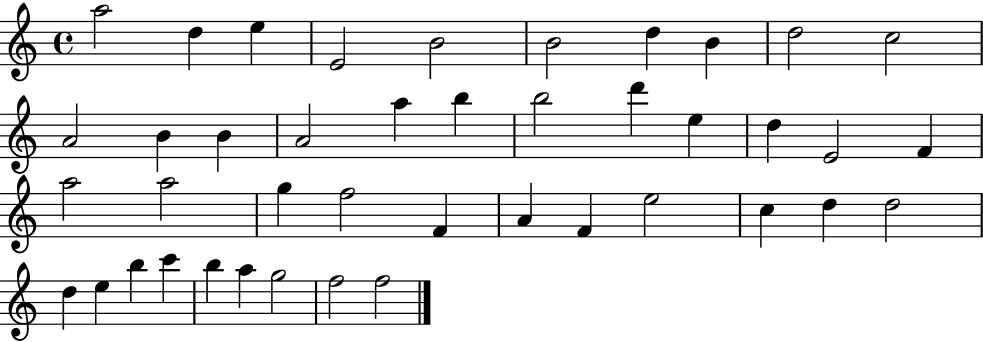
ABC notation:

X:1
T:
M:C
L:1/8
K:C
a4 d2 e2 | E4 B4 | B4 d2 B2 | d4 c4 |
A4 B2 B2 | A4 a2 b2 | b4 d'2 e2 | d2 E4 F2 |
a4 a4 | g2 f4 F2 | A2 F2 e4 | c2 d2 d4 |
d2 e2 b2 c'2 | b2 a2 g4 | f4 f4 |]